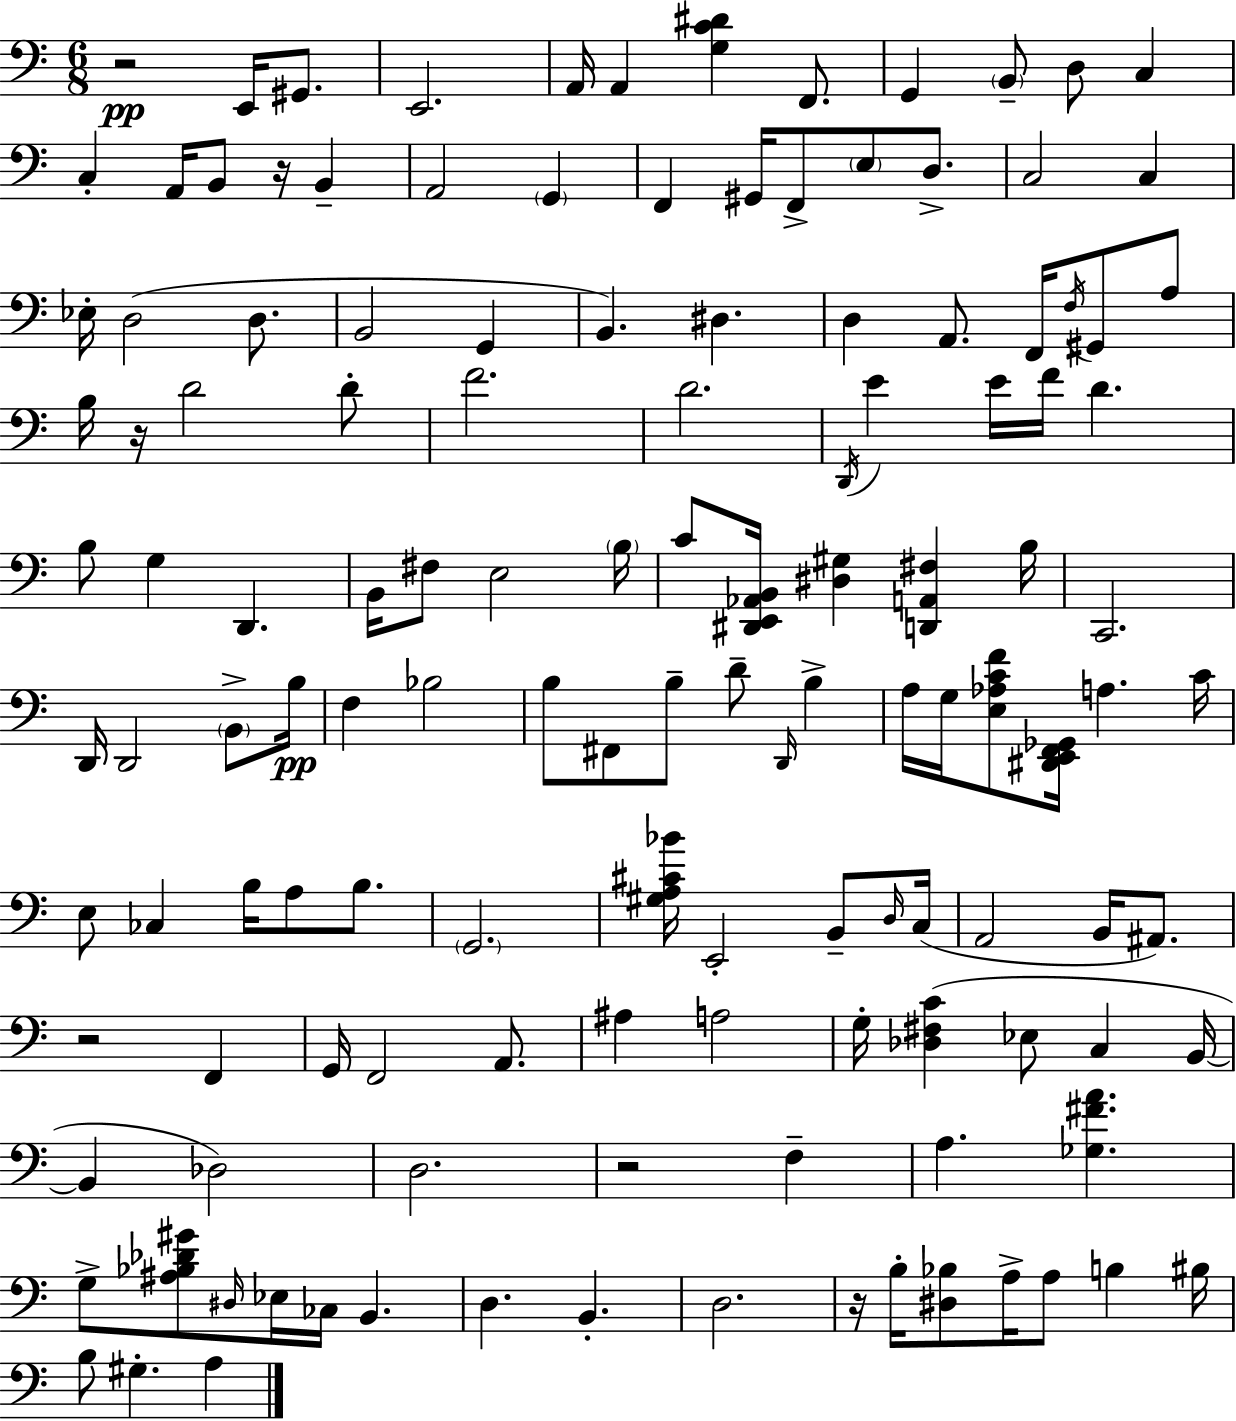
X:1
T:
M:6/8
L:1/8
K:Am clef=bass
!pp!z4 E,,/2 ^G,,3/2 | E,,6 | A,,/2 A,,2 [G,C^D]2 F,,3/2 | G,,2 !tenuto!B,, D, C,2 |
.C,2 A,,/2 B,, z/2 !tenuto!B,,2 | A,,4 G,,2 | F,,2 ^G,,/2 !accent!F,, E, !accent!D,3/2 | C,4 C,2 |
._E,/2 (D,4 D,3/2 | B,,4 G,,2 | B,,3) ^D,3 | D,2 A,,3/2 F,,/2 {/F,/2} ^G,, A, |
B,/2 z/2 D4 .D | F6 | D6 | {/D,,/2} E2 E/2 F/2 D3 |
B, G,2 D,,3 | B,,/2 ^F, E,4 B,/2 | C [^D,,E,,_A,,B,,]/2 [^D,^G,]2 [=D,,=A,,^F,]2 B,/2 | C,,6 |
D,,/2 D,,4 !accent!B,, !pp!B,/2 | F,2 _B,4 | B, ^F,, !tenuto!B, !tenuto!D {D,,/2} !accent!B,2 | A,/2 G,/2 [E,_A,CF] [^D,,E,,F,,_G,,]/2 =A,3 C/2 |
E, _C,2 B,/2 A, B,3/2 | G,,6 | [^G,A,^C_B]/2 .E,,4 !tenuto!=B,, {D,/2} (=C,/2 | A,,4 B,,/2 ^A,,3/2) |
z4 F,,2 | G,,/2 F,,4 A,,3/2 | ^A,2 =A,4 | .G,/2 ([_D,^F,C]2 _E, C,2 B,,/2- |
B,,2 _D,4) | D,6 | z4 !tenuto!F,2 | A,3 [_G,^FA]3 |
!accent!G, [^A,_B,_D^G] {^D,/2} _E,/2 _C,/2 =B,,3 | D,3 .B,,3 | D,6 | z/2 .B,/2 [^D,_B,] !accent!A,/2 A, =B,2 ^B,/2 |
B, .^G,3 A,2 |]